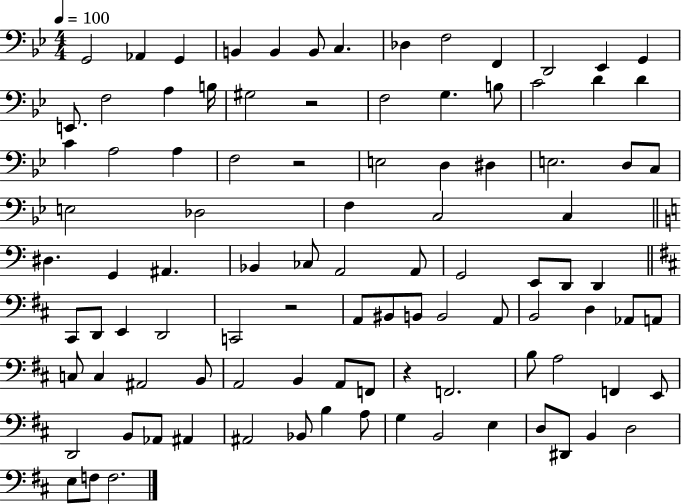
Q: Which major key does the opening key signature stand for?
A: Bb major